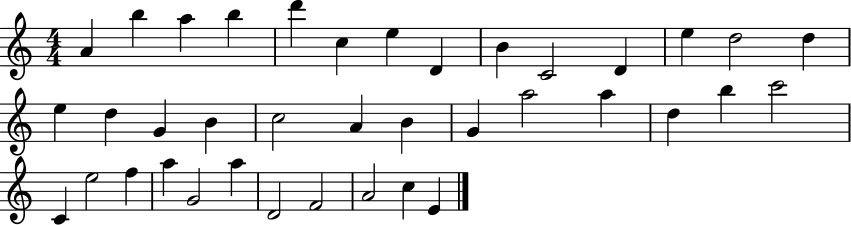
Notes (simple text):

A4/q B5/q A5/q B5/q D6/q C5/q E5/q D4/q B4/q C4/h D4/q E5/q D5/h D5/q E5/q D5/q G4/q B4/q C5/h A4/q B4/q G4/q A5/h A5/q D5/q B5/q C6/h C4/q E5/h F5/q A5/q G4/h A5/q D4/h F4/h A4/h C5/q E4/q